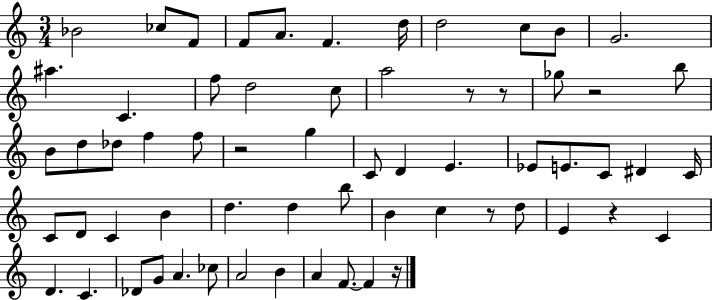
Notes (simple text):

Bb4/h Cb5/e F4/e F4/e A4/e. F4/q. D5/s D5/h C5/e B4/e G4/h. A#5/q. C4/q. F5/e D5/h C5/e A5/h R/e R/e Gb5/e R/h B5/e B4/e D5/e Db5/e F5/q F5/e R/h G5/q C4/e D4/q E4/q. Eb4/e E4/e. C4/e D#4/q C4/s C4/e D4/e C4/q B4/q D5/q. D5/q B5/e B4/q C5/q R/e D5/e E4/q R/q C4/q D4/q. C4/q. Db4/e G4/e A4/q. Cb5/e A4/h B4/q A4/q F4/e. F4/q R/s